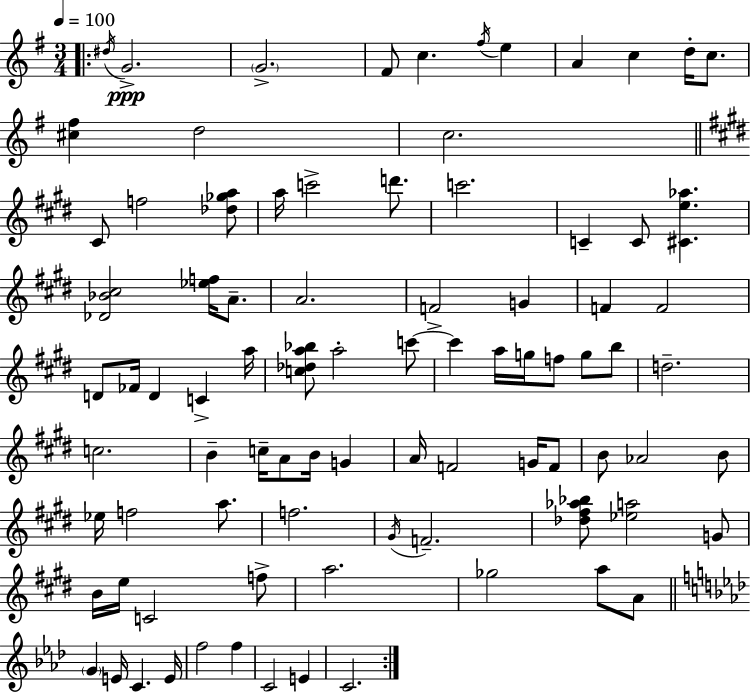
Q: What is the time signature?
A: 3/4